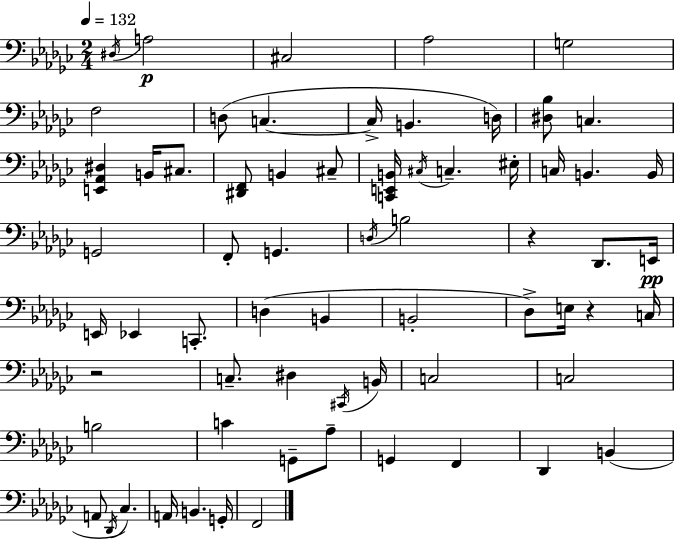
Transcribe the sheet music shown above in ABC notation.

X:1
T:
M:2/4
L:1/8
Q:1/4=132
K:Ebm clef=bass
{/^D,/2} !p!=A,4 | ^C,4 | A,4 | =G,4 |
F,4 | (=D, =C,3- | !accent!=C,/2 =B,,3 =D,/2) | [^D,B,] =C,3 |
[=E,,A,,^D,]2 =B,,/2 ^C,3/2 | [^D,,F,,] =B,,2 !tenuto!^C, | [=C,,=E,,=B,,]/2 {/^C,/2} !tenuto!=C,3 .^E,/2 | =C,/2 =B,,3 =B,,/2 |
=G,,4 | .F,, =G,,3 | {/=D,/2} =B,4 | z2 D,,3/2 !pp!=E,,/2 |
=E,,/2 _E,,2 .=C,,3/2 | (=D,2 =B,,2 | .=B,,4 | !accent!D,) =E,/2 z2 =C,/2 |
z4 | !tenuto!=C,3/2 ^D,2 {/^C,,/2} =B,,/2 | =C,4 | =C,4 |
=B,4 | =C2 !tenuto!=G,, !tenuto!A, | =G,,2 F,,2 | D,,2 (=B,,2 |
=A,, {/D,,/2} C,3) | =A,,/2 =B,,3 .=G,,/2 | F,,4 |]